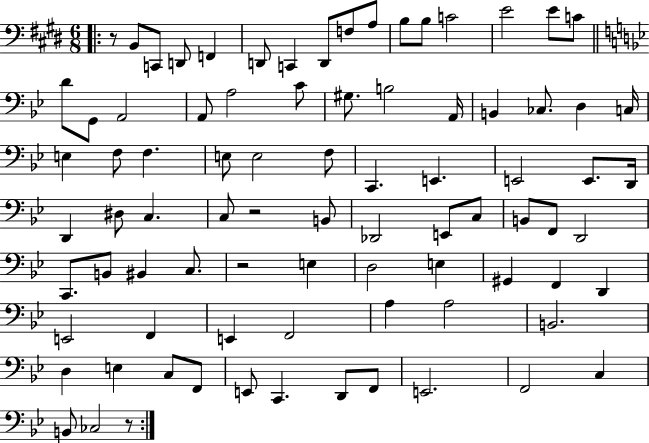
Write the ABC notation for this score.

X:1
T:
M:6/8
L:1/8
K:E clef=bass
|: z B,, =C,, =D,, =F,,2 | =D,, =C,,2 =D,, =F, A, | B, B, =C4 | E4 E =C ||
K:Bb clef=bass
D G,, A,,4 | A,, A,4 C | ^G,3/2 =B,4 A,,/2 | =B,,2 _C,3/2 D,2 =C,/2 |
=E,2 F, F,3 | =E, =E,4 F, | C,,3 =E,,3 | =E,,4 =E,,3/2 D,,/2 |
D,,2 ^D, C,3 | C, z4 =B,, | _D,,4 =E,, C, | =B,, F,, D,,4 |
C,,3/2 =B,, ^B,,2 C,3/2 | z4 =E,2 | D,4 =E,2 | ^G,,2 F,,2 D,,2 |
=E,,4 F,,2 | =E,,2 F,,4 | A,2 A,4 | =B,,6 |
D,2 =E,2 C, F,, | =E,, C,,3 D,, F,, | =E,,6 | F,,4 C,2 |
=B,, _C,4 z :|